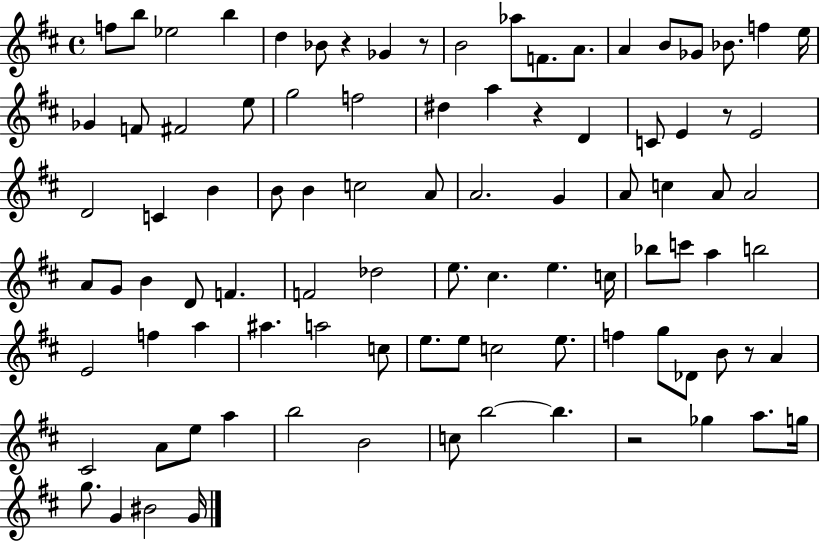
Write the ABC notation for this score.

X:1
T:
M:C
L:1/8
K:D
=f b _e4 b2 | d2 _B z2 _G2 z | B4 _a =F3/2 =A3/2 | A2 B _G _B3/2 =f2 e/2 |
_G2 =F ^F4 e | g4 =f4 | ^d2 a2 z2 =D2 | =C E2 z E4 |
D4 =C2 B2 | B B2 =c4 A | A6 G2 | A =c2 A A4 |
A G B2 D =F3 | =F4 _d4 | e3/2 c3 e3 =c/2 | _b =c' a2 =b4 |
E4 =f2 a2 | ^a3 =a4 =c | e3/2 e =c4 e3/2 | =f2 g _D B z A2 |
C4 A e a2 | b4 B4 | =c b4- b3 | z4 _g2 a3/2 =g/2 |
g3/2 G2 ^B4 G/2 |]